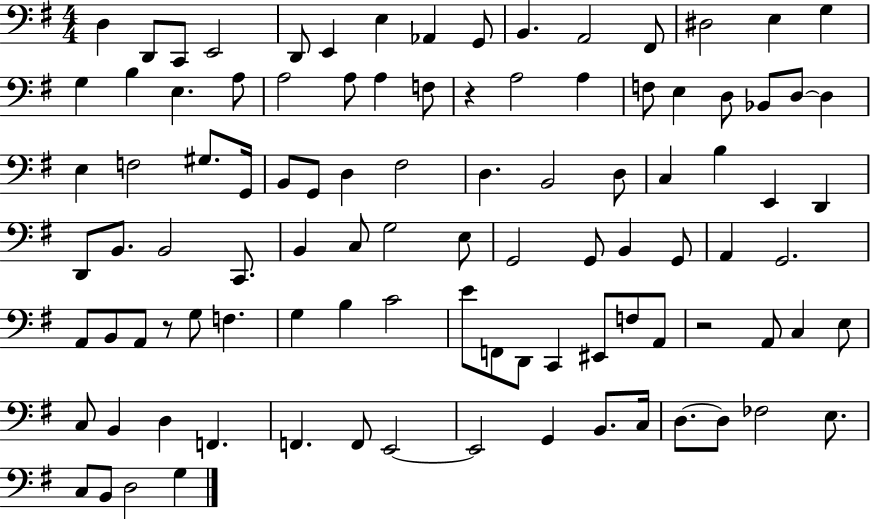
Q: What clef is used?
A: bass